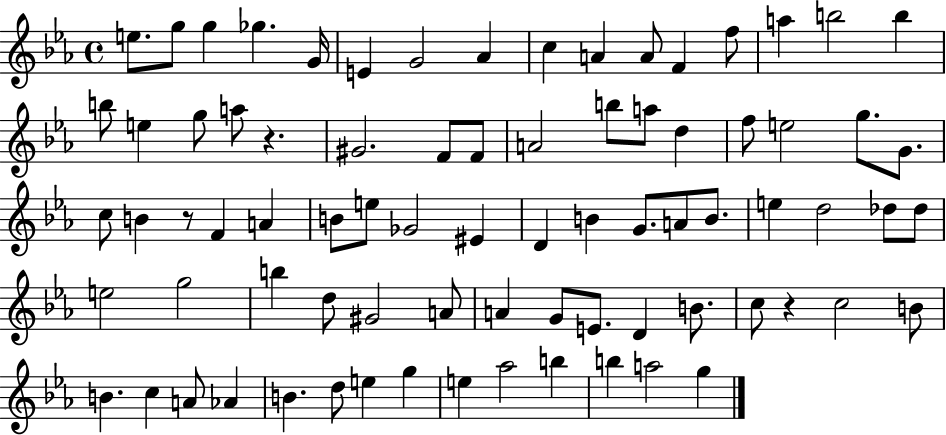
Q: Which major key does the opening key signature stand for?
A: Eb major